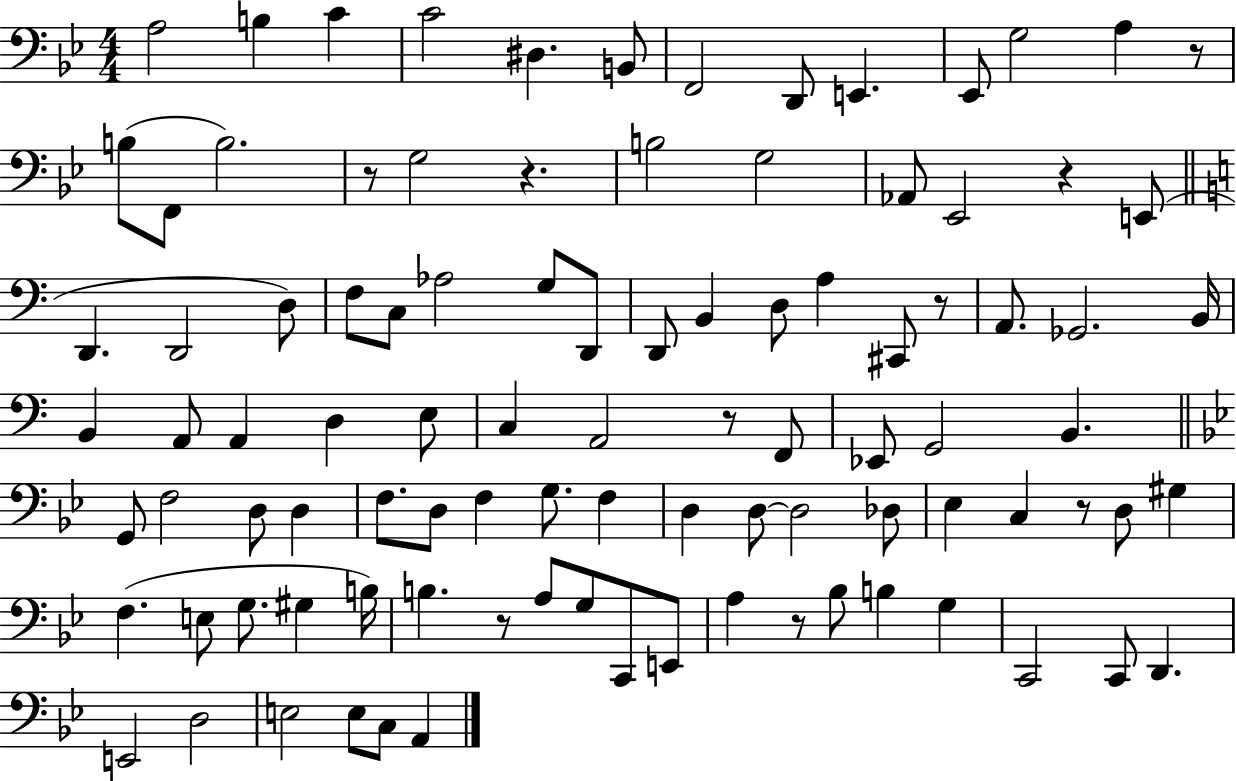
{
  \clef bass
  \numericTimeSignature
  \time 4/4
  \key bes \major
  a2 b4 c'4 | c'2 dis4. b,8 | f,2 d,8 e,4. | ees,8 g2 a4 r8 | \break b8( f,8 b2.) | r8 g2 r4. | b2 g2 | aes,8 ees,2 r4 e,8( | \break \bar "||" \break \key c \major d,4. d,2 d8) | f8 c8 aes2 g8 d,8 | d,8 b,4 d8 a4 cis,8 r8 | a,8. ges,2. b,16 | \break b,4 a,8 a,4 d4 e8 | c4 a,2 r8 f,8 | ees,8 g,2 b,4. | \bar "||" \break \key g \minor g,8 f2 d8 d4 | f8. d8 f4 g8. f4 | d4 d8~ d2 des8 | ees4 c4 r8 d8 gis4 | \break f4.( e8 g8. gis4 b16) | b4. r8 a8 g8 c,8 e,8 | a4 r8 bes8 b4 g4 | c,2 c,8 d,4. | \break e,2 d2 | e2 e8 c8 a,4 | \bar "|."
}